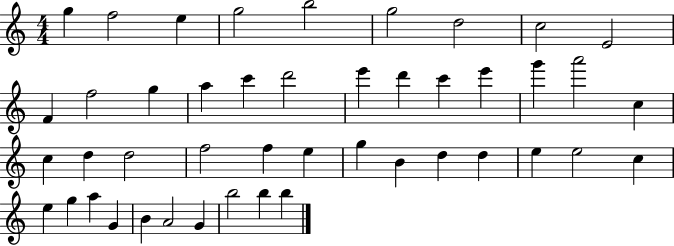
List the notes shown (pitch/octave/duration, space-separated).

G5/q F5/h E5/q G5/h B5/h G5/h D5/h C5/h E4/h F4/q F5/h G5/q A5/q C6/q D6/h E6/q D6/q C6/q E6/q G6/q A6/h C5/q C5/q D5/q D5/h F5/h F5/q E5/q G5/q B4/q D5/q D5/q E5/q E5/h C5/q E5/q G5/q A5/q G4/q B4/q A4/h G4/q B5/h B5/q B5/q